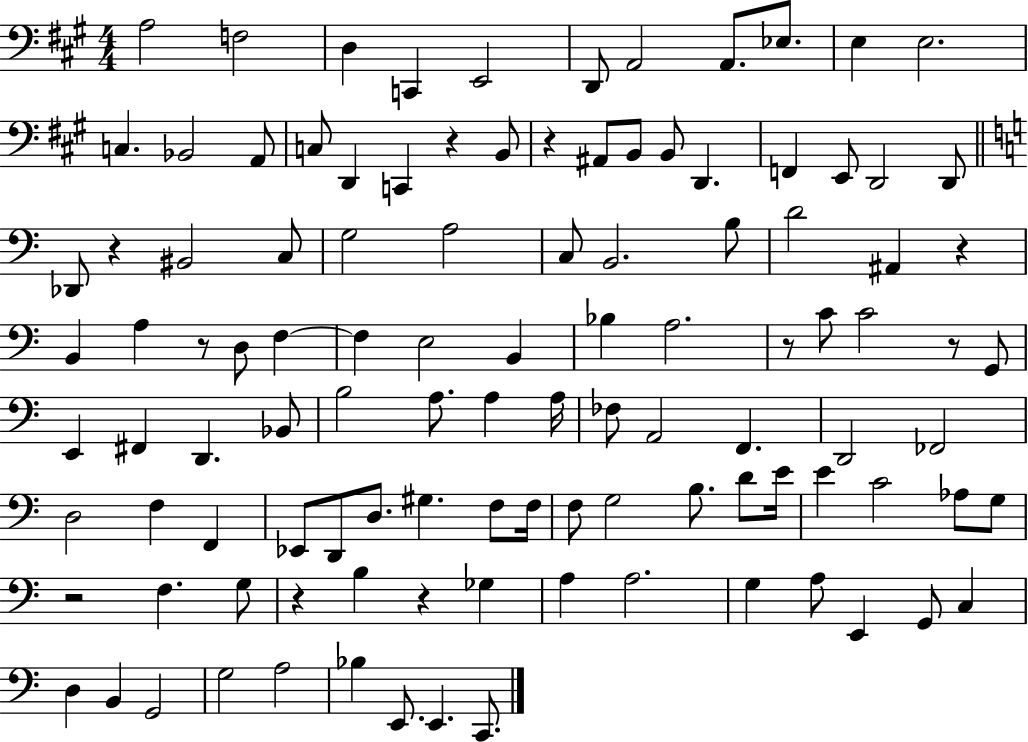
{
  \clef bass
  \numericTimeSignature
  \time 4/4
  \key a \major
  a2 f2 | d4 c,4 e,2 | d,8 a,2 a,8. ees8. | e4 e2. | \break c4. bes,2 a,8 | c8 d,4 c,4 r4 b,8 | r4 ais,8 b,8 b,8 d,4. | f,4 e,8 d,2 d,8 | \break \bar "||" \break \key c \major des,8 r4 bis,2 c8 | g2 a2 | c8 b,2. b8 | d'2 ais,4 r4 | \break b,4 a4 r8 d8 f4~ | f4 e2 b,4 | bes4 a2. | r8 c'8 c'2 r8 g,8 | \break e,4 fis,4 d,4. bes,8 | b2 a8. a4 a16 | fes8 a,2 f,4. | d,2 fes,2 | \break d2 f4 f,4 | ees,8 d,8 d8. gis4. f8 f16 | f8 g2 b8. d'8 e'16 | e'4 c'2 aes8 g8 | \break r2 f4. g8 | r4 b4 r4 ges4 | a4 a2. | g4 a8 e,4 g,8 c4 | \break d4 b,4 g,2 | g2 a2 | bes4 e,8. e,4. c,8. | \bar "|."
}